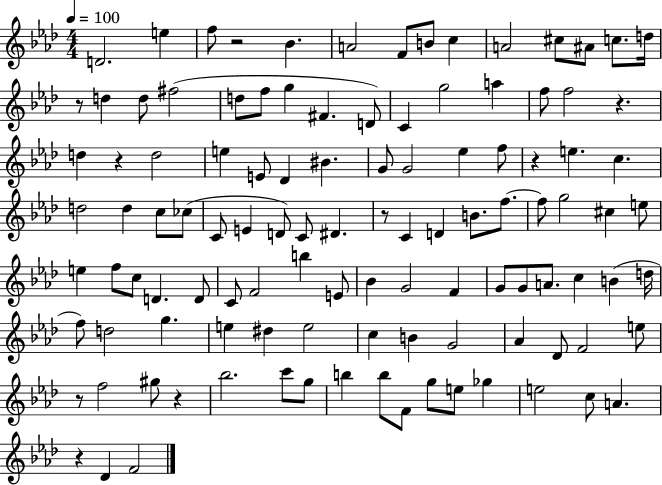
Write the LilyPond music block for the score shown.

{
  \clef treble
  \numericTimeSignature
  \time 4/4
  \key aes \major
  \tempo 4 = 100
  d'2. e''4 | f''8 r2 bes'4. | a'2 f'8 b'8 c''4 | a'2 cis''8 ais'8 c''8. d''16 | \break r8 d''4 d''8 fis''2( | d''8 f''8 g''4 fis'4. d'8) | c'4 g''2 a''4 | f''8 f''2 r4. | \break d''4 r4 d''2 | e''4 e'8 des'4 bis'4. | g'8 g'2 ees''4 f''8 | r4 e''4. c''4. | \break d''2 d''4 c''8 ces''8( | c'8 e'4 d'8) c'8 dis'4. | r8 c'4 d'4 b'8. f''8.~ | f''8 g''2 cis''4 e''8 | \break e''4 f''8 c''8 d'4. d'8 | c'8 f'2 b''4 e'8 | bes'4 g'2 f'4 | g'8 g'8 a'8. c''4 b'4( d''16 | \break f''8) d''2 g''4. | e''4 dis''4 e''2 | c''4 b'4 g'2 | aes'4 des'8 f'2 e''8 | \break r8 f''2 gis''8 r4 | bes''2. c'''8 g''8 | b''4 b''8 f'8 g''8 e''8 ges''4 | e''2 c''8 a'4. | \break r4 des'4 f'2 | \bar "|."
}